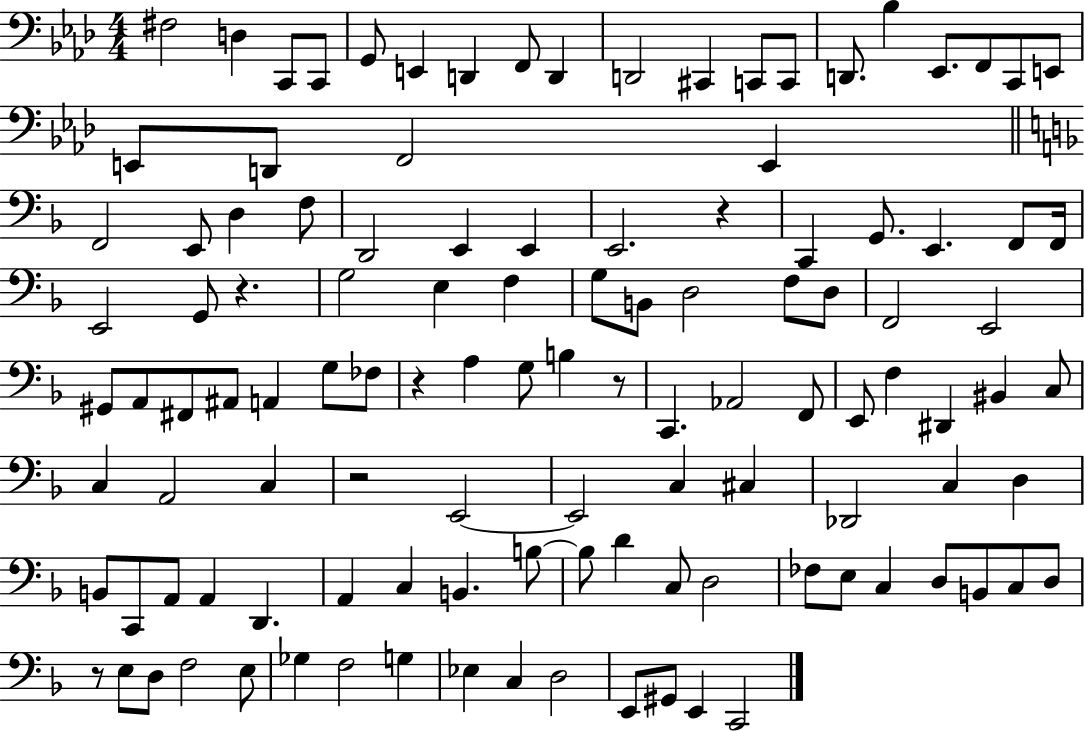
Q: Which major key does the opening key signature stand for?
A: Ab major